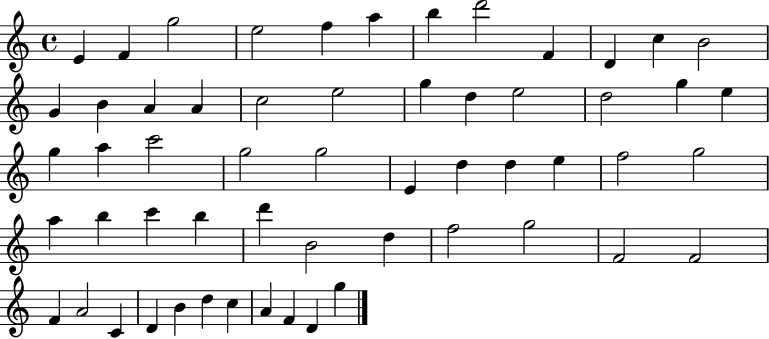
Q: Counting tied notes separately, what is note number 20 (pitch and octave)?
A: D5